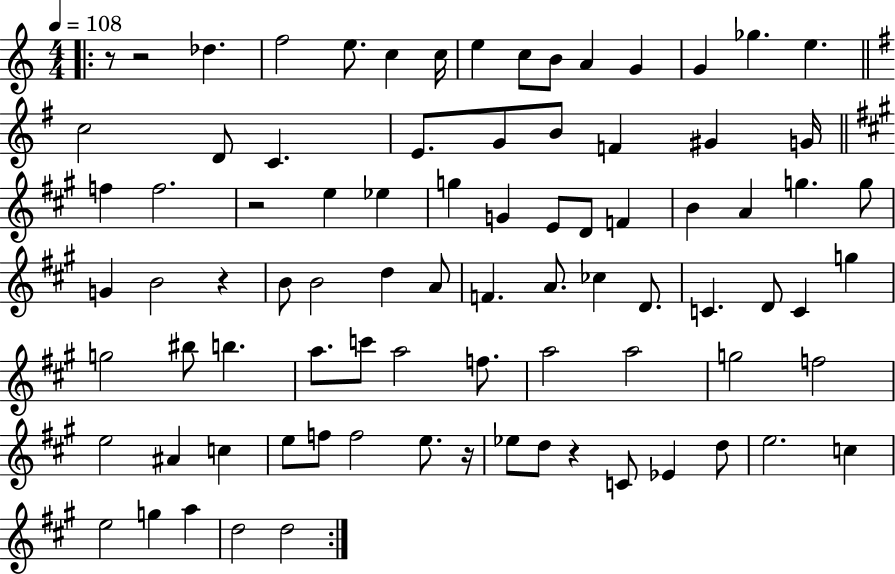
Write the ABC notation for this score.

X:1
T:
M:4/4
L:1/8
Q:1/4=108
K:C
|: z z4 _d3 | f4 e3/2 c2 c/2 | e2 c B A2 G2 | G2 _g3 e3 ||
K:G
c4 D C3 | E3/2 G B =F2 ^G2 =G/2 ||
K:A
=f2 =f6 | z4 e2 _e2 | =g2 =G2 E D =F2 | B2 A2 =g3 =g |
=G2 B4 z2 | B B4 d2 A | =F3 A3/2 _c2 D3/2 | =C3 D =C2 =g2 |
=g4 ^b =b3 | a3/2 =c' a4 =f3/2 | a4 a4 | =g4 =f4 |
e4 ^A2 =c2 | e =f =f4 e3/2 z/2 | _e d z2 =C _E2 d | e6 =c2 |
e4 =g2 a2 | d4 d4 :|